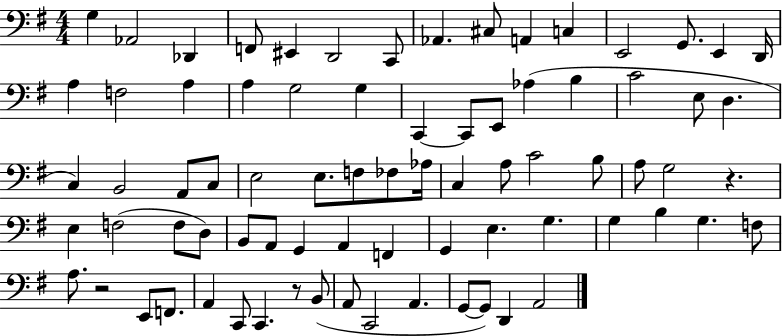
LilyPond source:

{
  \clef bass
  \numericTimeSignature
  \time 4/4
  \key g \major
  g4 aes,2 des,4 | f,8 eis,4 d,2 c,8 | aes,4. cis8 a,4 c4 | e,2 g,8. e,4 d,16 | \break a4 f2 a4 | a4 g2 g4 | c,4~ c,8 e,8 aes4( b4 | c'2 e8 d4. | \break c4) b,2 a,8 c8 | e2 e8. f8 fes8 aes16 | c4 a8 c'2 b8 | a8 g2 r4. | \break e4 f2( f8 d8) | b,8 a,8 g,4 a,4 f,4 | g,4 e4. g4. | g4 b4 g4. f8 | \break a8. r2 e,8 f,8. | a,4 c,8 c,4. r8 b,8( | a,8 c,2 a,4. | g,8~ g,8) d,4 a,2 | \break \bar "|."
}